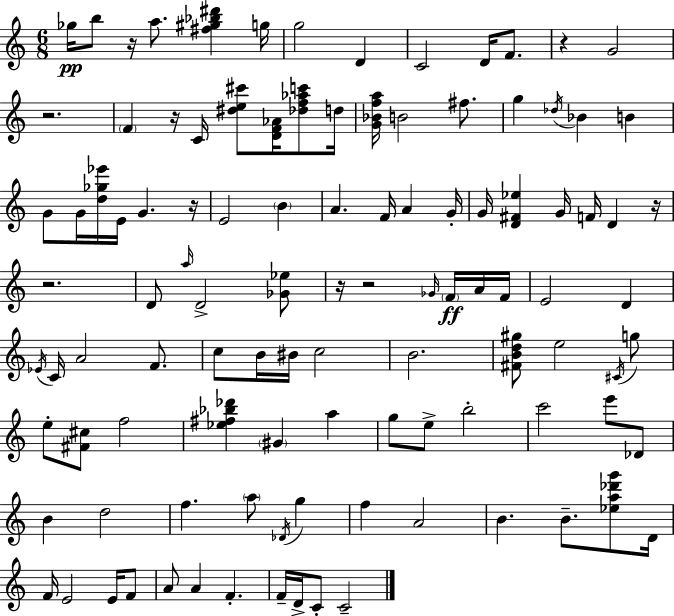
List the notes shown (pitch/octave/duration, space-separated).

Gb5/s B5/e R/s A5/e. [F#5,G#5,Bb5,D#6]/q G5/s G5/h D4/q C4/h D4/s F4/e. R/q G4/h R/h. F4/q R/s C4/s [D#5,E5,C#6]/e [D4,F4,Ab4]/s [Db5,F5,Ab5,C6]/e D5/s [G4,Bb4,F5,A5]/s B4/h F#5/e. G5/q {Db5/s} Bb4/q B4/q G4/e G4/s [D5,Gb5,Eb6]/s E4/s G4/q. R/s E4/h B4/q A4/q. F4/s A4/q G4/s G4/s [D4,F#4,Eb5]/q G4/s F4/s D4/q R/s R/h. D4/e {A5/s} D4/h [Gb4,Eb5]/e R/s R/h {Gb4/s} F4/s A4/s F4/s E4/h D4/q {Eb4/s} C4/s A4/h F4/e. C5/e B4/s B#4/s C5/h B4/h. [F#4,B4,D5,G#5]/e E5/h {C#4/s} G5/e E5/e [F#4,C#5]/e F5/h [Eb5,F#5,Bb5,Db6]/q G#4/q A5/q G5/e E5/e B5/h C6/h E6/e Db4/e B4/q D5/h F5/q. A5/e {Db4/s} G5/q F5/q A4/h B4/q. B4/e. [Eb5,A5,Db6,G6]/e D4/s F4/s E4/h E4/s F4/e A4/e A4/q F4/q. F4/s D4/s C4/e C4/h